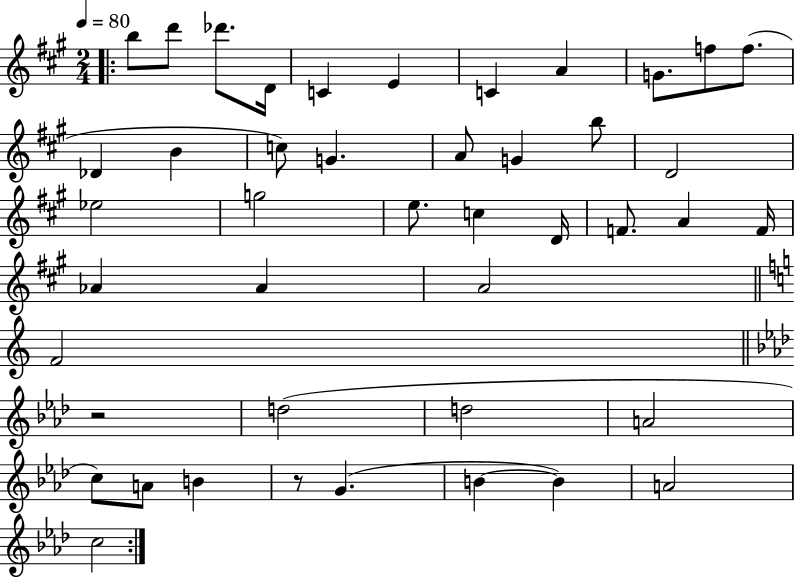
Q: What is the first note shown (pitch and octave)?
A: B5